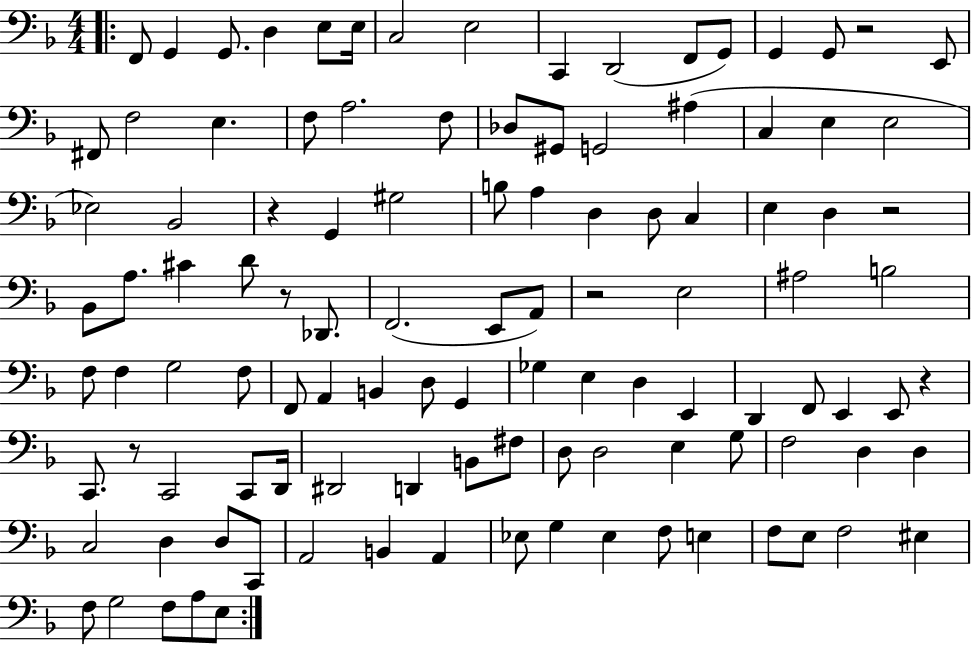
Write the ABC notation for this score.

X:1
T:
M:4/4
L:1/8
K:F clef=bass
|: F,, G,,2 G,,3/2 D,2 E, E,/2 | C,4 E,4 | C,,2 (D,,4 F,, G,,) | G,,2 G,, z4 E,, |
^F,, =F,4 E,3 | F, A,6 F, | _D, ^G,, =G,,4 (^A,2 | C,2 E,2 E,4 |
_E,4) B,,4 | z2 G,,2 ^G,4 | =B, A,2 D,2 D, C,2 | E,2 D,2 z4 |
B,, A,3/2 ^C2 D z _D,,3/2 | (F,,6 E,, A,,) | z4 E,4 | ^A,4 =B,4 |
F, F,2 G,4 F, | F,, A,,2 =B,,2 D, G,,2 | _G,2 E,2 D,2 E,,2 | D,,2 F,, E,,2 E,, z2 |
C,,3/2 z C,,4 C,, D,,/2 | ^D,,4 =D,,2 =B,, ^F, | D, D,4 E,2 G, | F,4 D,2 D,2 |
C,4 D,2 D, C,, | A,,4 =B,,2 A,,2 | _E, G,2 _E,2 F, =E,2 | F, E, F,4 ^E,2 |
F, G,4 F, A, E, :|